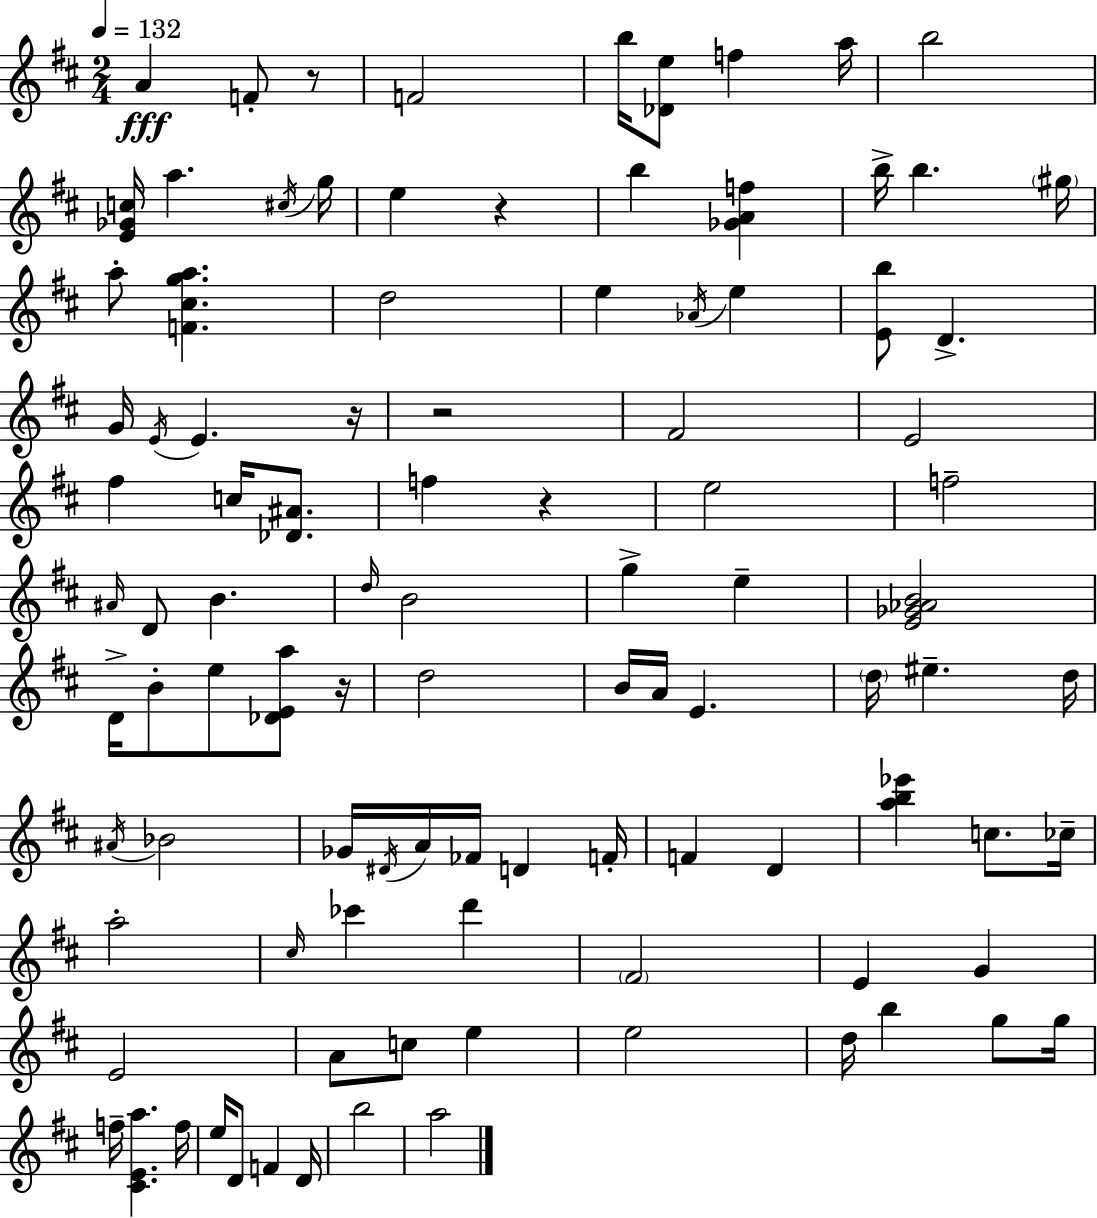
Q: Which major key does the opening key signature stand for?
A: D major